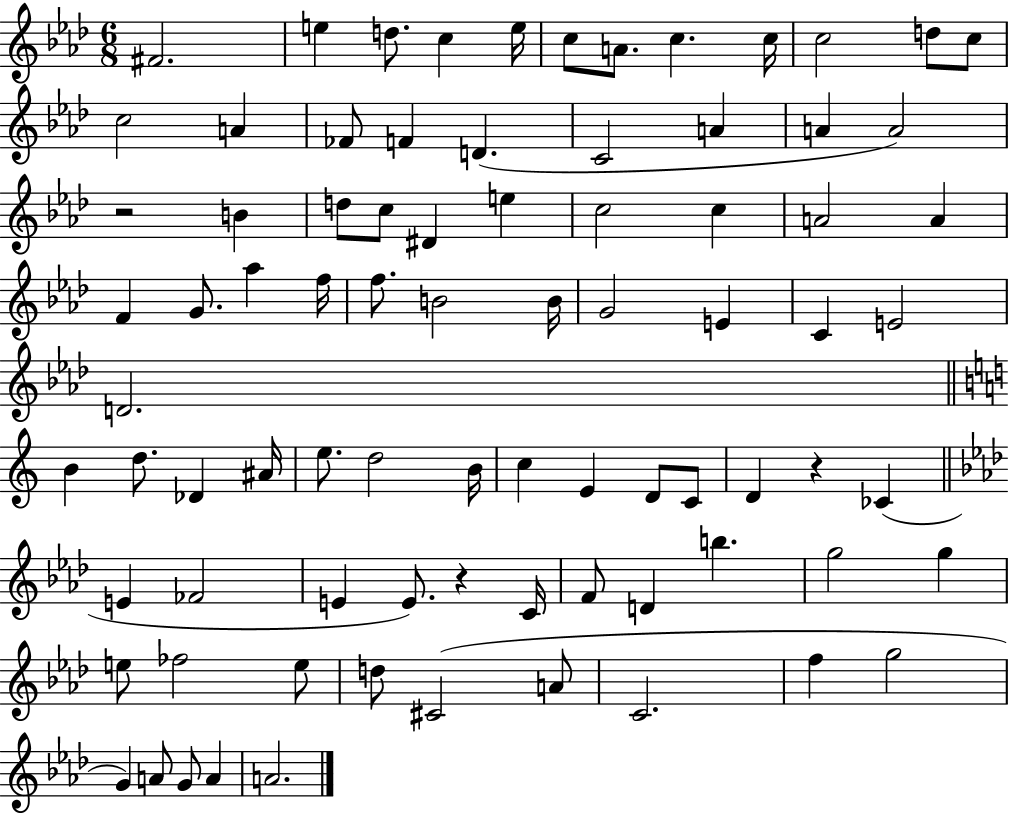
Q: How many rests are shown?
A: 3